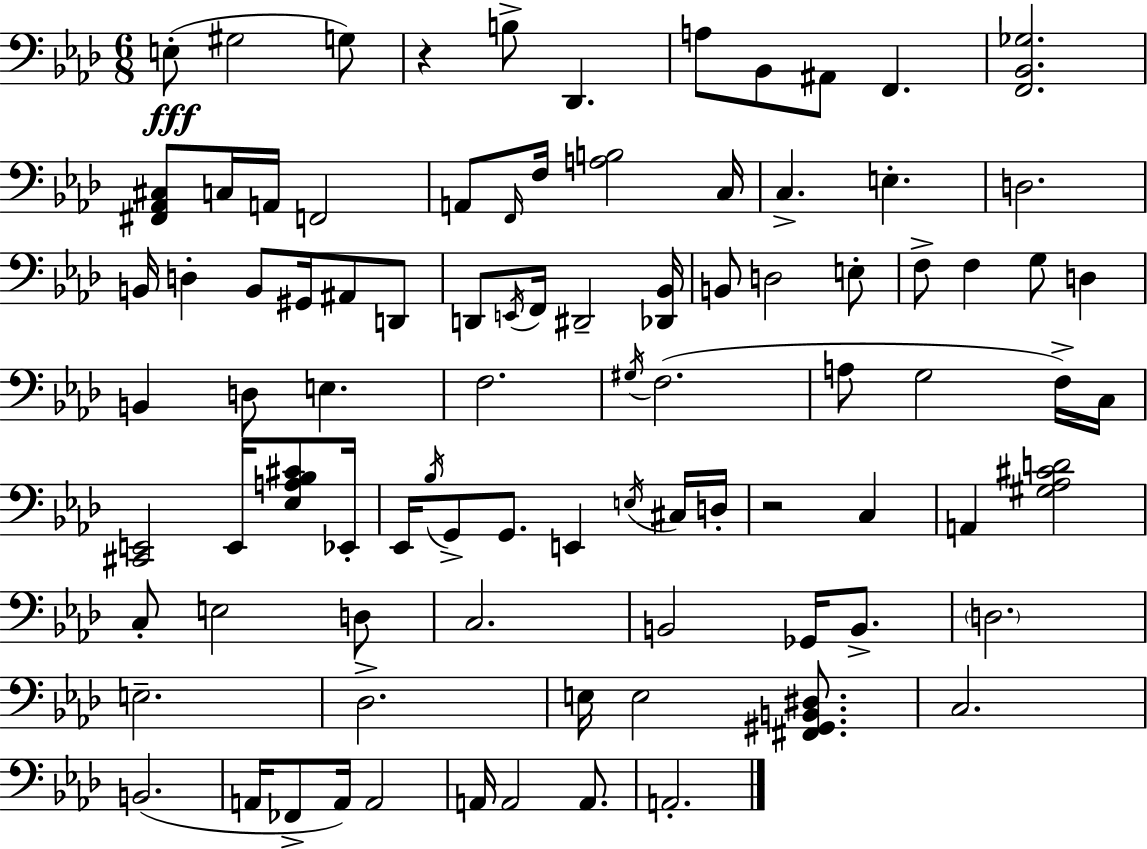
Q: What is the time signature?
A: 6/8